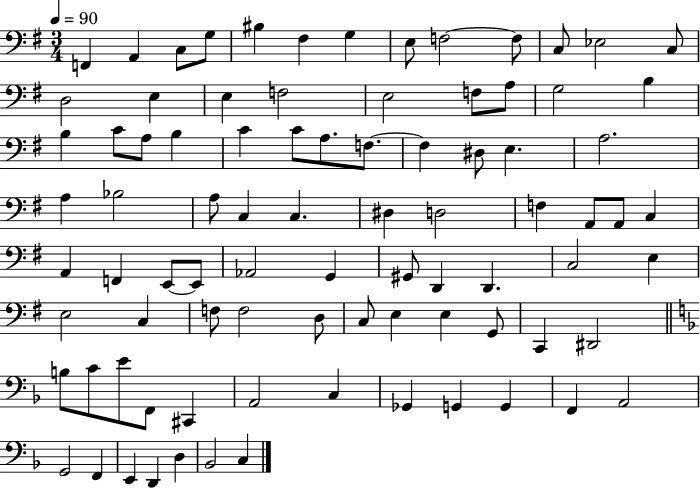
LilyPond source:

{
  \clef bass
  \numericTimeSignature
  \time 3/4
  \key g \major
  \tempo 4 = 90
  f,4 a,4 c8 g8 | bis4 fis4 g4 | e8 f2~ f8 | c8 ees2 c8 | \break d2 e4 | e4 f2 | e2 f8 a8 | g2 b4 | \break b4 c'8 a8 b4 | c'4 c'8 a8. f8.~ | f4 dis8 e4. | a2. | \break a4 bes2 | a8 c4 c4. | dis4 d2 | f4 a,8 a,8 c4 | \break a,4 f,4 e,8~ e,8 | aes,2 g,4 | gis,8 d,4 d,4. | c2 e4 | \break e2 c4 | f8 f2 d8 | c8 e4 e4 g,8 | c,4 dis,2 | \break \bar "||" \break \key d \minor b8 c'8 e'8 f,8 cis,4 | a,2 c4 | ges,4 g,4 g,4 | f,4 a,2 | \break g,2 f,4 | e,4 d,4 d4 | bes,2 c4 | \bar "|."
}